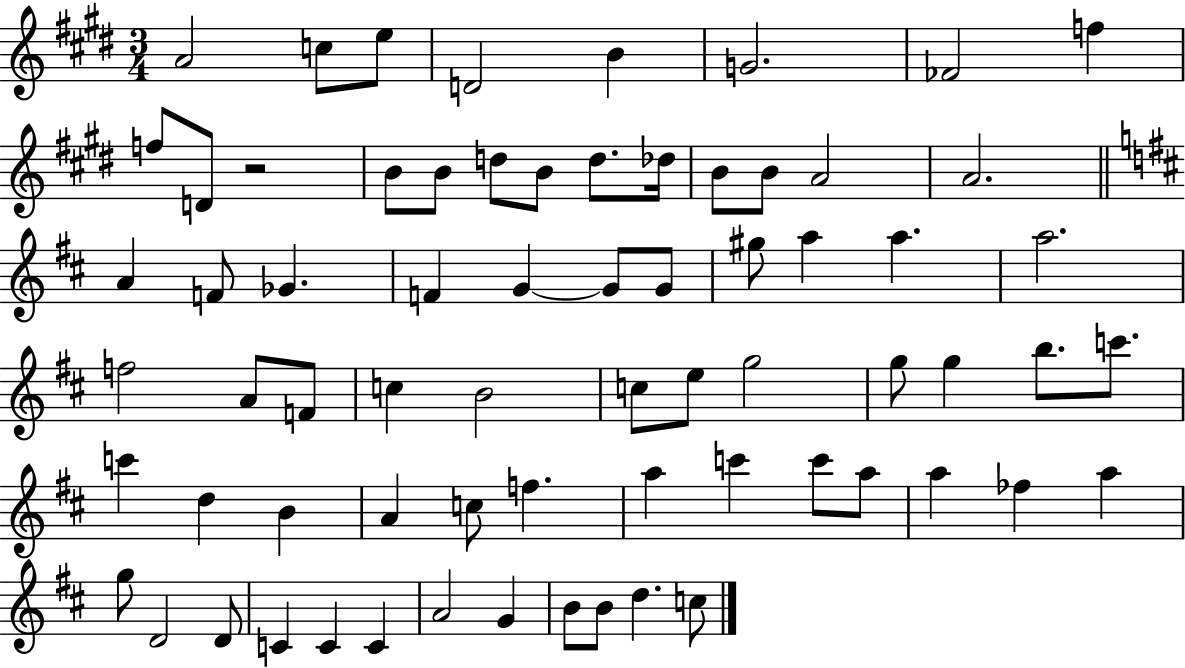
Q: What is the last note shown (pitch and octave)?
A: C5